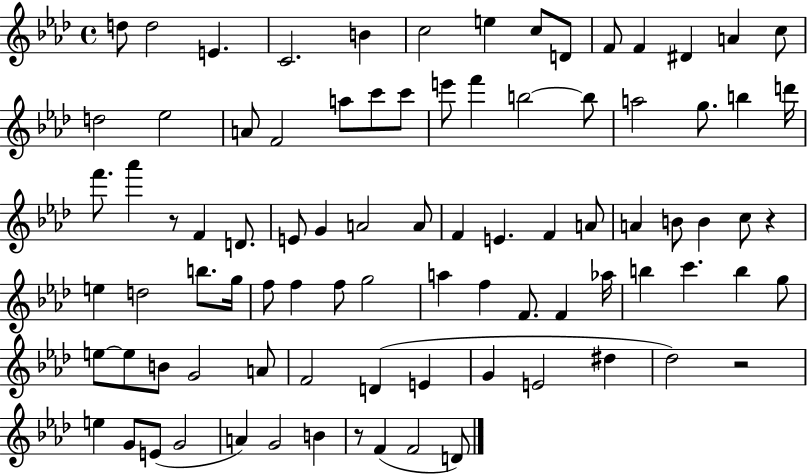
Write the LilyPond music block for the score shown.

{
  \clef treble
  \time 4/4
  \defaultTimeSignature
  \key aes \major
  d''8 d''2 e'4. | c'2. b'4 | c''2 e''4 c''8 d'8 | f'8 f'4 dis'4 a'4 c''8 | \break d''2 ees''2 | a'8 f'2 a''8 c'''8 c'''8 | e'''8 f'''4 b''2~ b''8 | a''2 g''8. b''4 d'''16 | \break f'''8. aes'''4 r8 f'4 d'8. | e'8 g'4 a'2 a'8 | f'4 e'4. f'4 a'8 | a'4 b'8 b'4 c''8 r4 | \break e''4 d''2 b''8. g''16 | f''8 f''4 f''8 g''2 | a''4 f''4 f'8. f'4 aes''16 | b''4 c'''4. b''4 g''8 | \break e''8~ e''8 b'8 g'2 a'8 | f'2 d'4( e'4 | g'4 e'2 dis''4 | des''2) r2 | \break e''4 g'8 e'8( g'2 | a'4) g'2 b'4 | r8 f'4( f'2 d'8) | \bar "|."
}